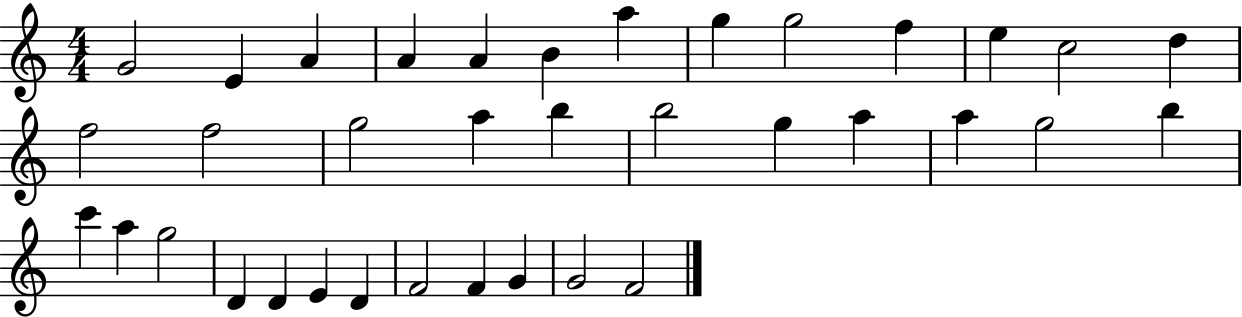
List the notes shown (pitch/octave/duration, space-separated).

G4/h E4/q A4/q A4/q A4/q B4/q A5/q G5/q G5/h F5/q E5/q C5/h D5/q F5/h F5/h G5/h A5/q B5/q B5/h G5/q A5/q A5/q G5/h B5/q C6/q A5/q G5/h D4/q D4/q E4/q D4/q F4/h F4/q G4/q G4/h F4/h